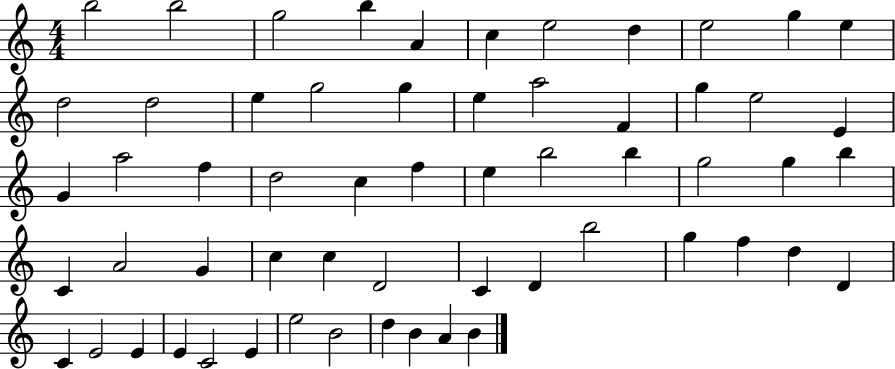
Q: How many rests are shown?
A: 0